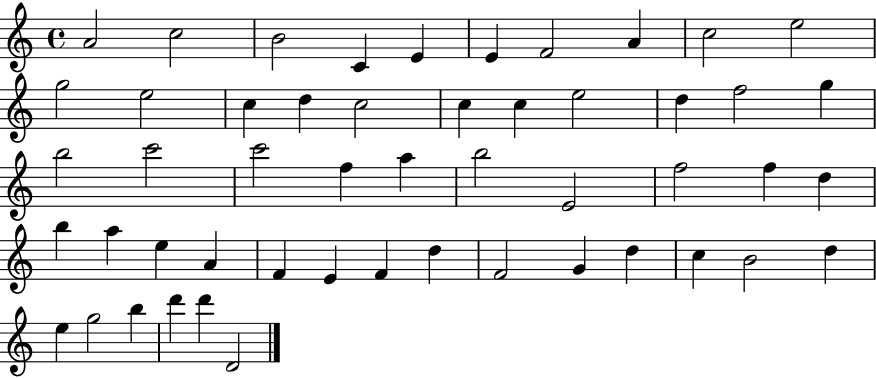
A4/h C5/h B4/h C4/q E4/q E4/q F4/h A4/q C5/h E5/h G5/h E5/h C5/q D5/q C5/h C5/q C5/q E5/h D5/q F5/h G5/q B5/h C6/h C6/h F5/q A5/q B5/h E4/h F5/h F5/q D5/q B5/q A5/q E5/q A4/q F4/q E4/q F4/q D5/q F4/h G4/q D5/q C5/q B4/h D5/q E5/q G5/h B5/q D6/q D6/q D4/h